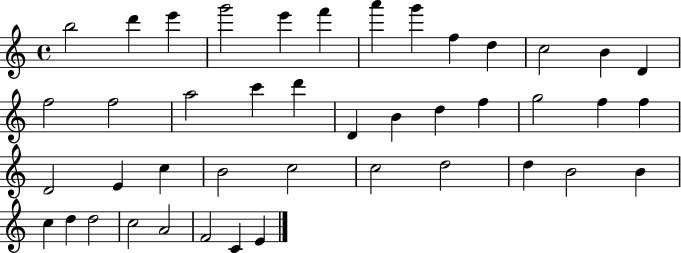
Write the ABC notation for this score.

X:1
T:
M:C
L:1/8
K:C
b4 d'2 e'2 | g'4 e'2 f'2 | a'2 g'2 f2 d2 | c4 B2 D2 |
f4 f4 | a4 c'2 d'2 | D2 B2 d2 f2 | g4 f2 f2 |
D4 E2 c2 | B4 c4 | c4 d4 | d2 B4 B2 |
c2 d2 d4 | c4 A4 | F4 C2 E2 |]